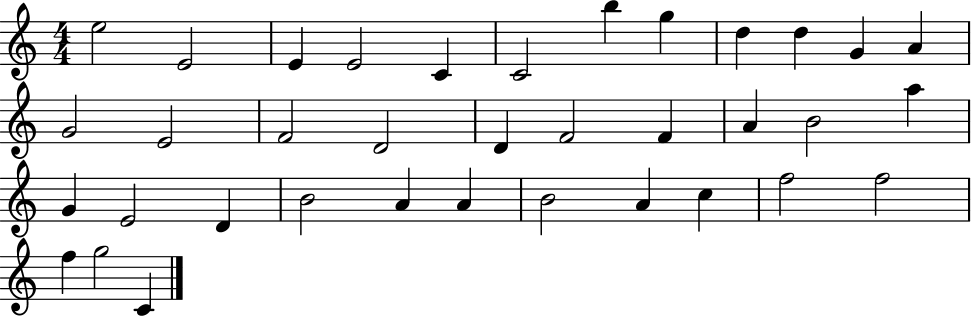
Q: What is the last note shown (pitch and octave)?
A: C4